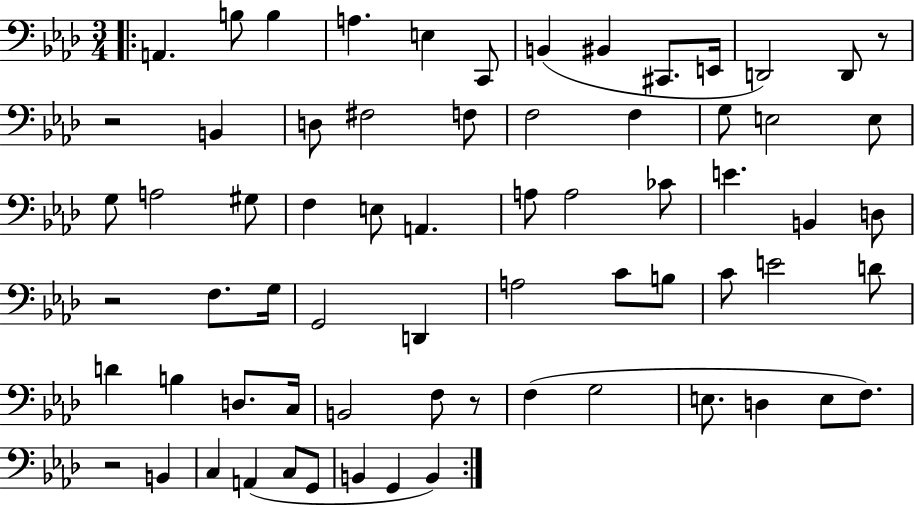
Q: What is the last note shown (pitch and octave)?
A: B2